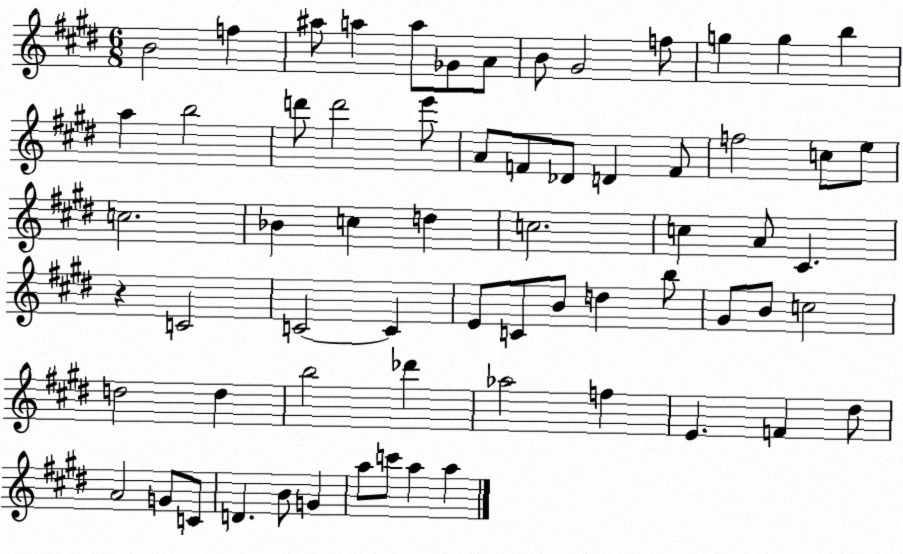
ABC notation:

X:1
T:
M:6/8
L:1/8
K:E
B4 =f2 | ^a =a2 =a _G =A | B G4 =f | =g2 =g2 b2 |
a2 b4 | =d' =d'4 e' | A =F _D =D2 =F | =f4 =c e |
=c6 | _B2 =c2 =d2 | =c6 | =c2 A ^C3 |
z2 =C4 | =C4- =C2 | E =C B =d2 b | G B =c4 |
=d4 =d2 | b4 _d'2 | _a4 =f2 | E3 =F2 d |
A4 =G =C | =D3 B =G2 | a =c' a2 a2 |]